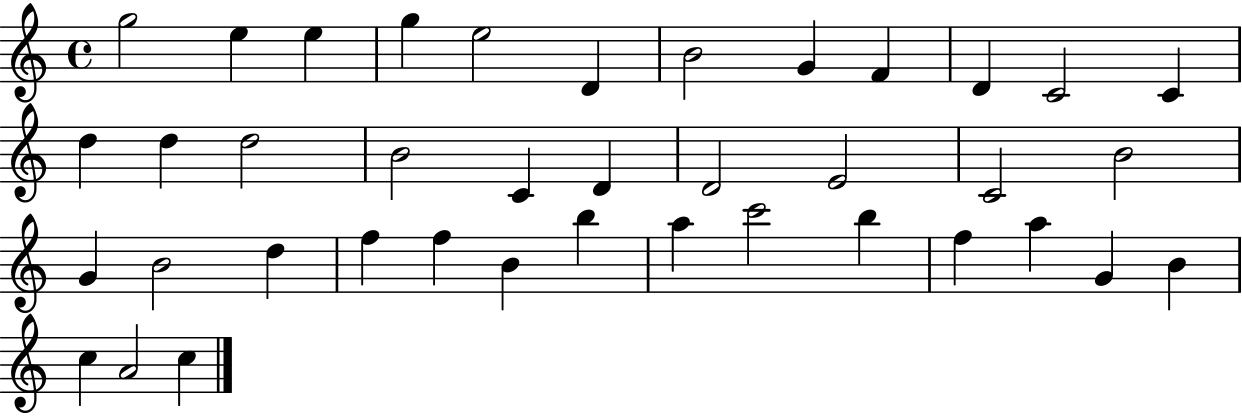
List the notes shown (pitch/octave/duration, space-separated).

G5/h E5/q E5/q G5/q E5/h D4/q B4/h G4/q F4/q D4/q C4/h C4/q D5/q D5/q D5/h B4/h C4/q D4/q D4/h E4/h C4/h B4/h G4/q B4/h D5/q F5/q F5/q B4/q B5/q A5/q C6/h B5/q F5/q A5/q G4/q B4/q C5/q A4/h C5/q